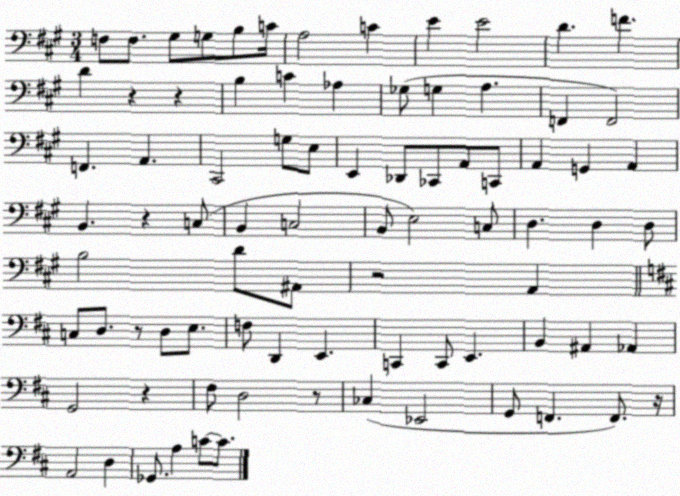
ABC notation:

X:1
T:
M:3/4
L:1/8
K:A clef=bass
=F, =F,3/2 G, =G, B, =C/2 | A,4 =C2 | E2 E4 | D3 =F3 |
D2 z2 z2 | B,2 =C2 _A,2 | (_G, =G,2 A,3 | =F,,2 =F,,4) |
=F,,3 A,,3 | C,,4 =G, E, | E,,2 _D,, _C,, A,, =C,, | A,,2 =G,,2 A,,2 |
B,,3 z2 (=C, | B,,2 =C,4 | B,, E,4) =C, | D,3 D,2 D, |
B,4 D ^A,, | z4 A,,2 ||
K:Bm clef=bass
=C, D,3/2 z D, E,3/2 | =F, D,,2 E,,3 | =C,,2 =C,, E,,3 | B,,2 ^A,,2 _A,,2 |
G,,4 z2 | F, D,4 z | (_C,2 _E,,4 | G,, =F,,3 =F,,3/2) z/2 |
A,,4 D,2 | _G,,3/2 A,2 =C- =C3/2 |]